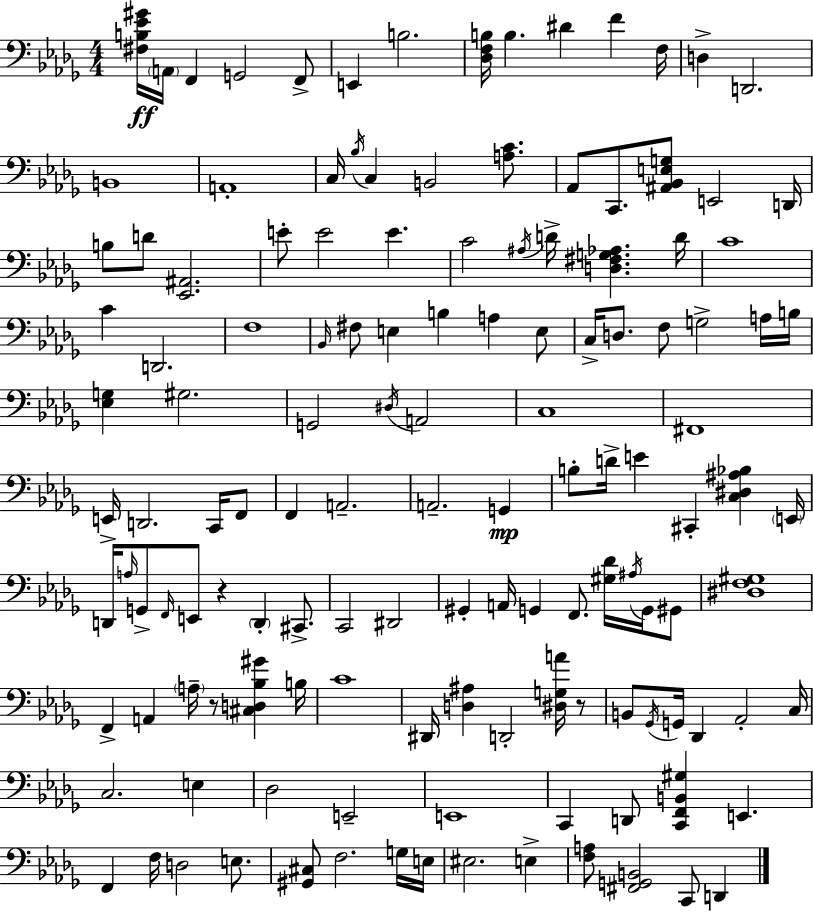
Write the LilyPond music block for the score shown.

{
  \clef bass
  \numericTimeSignature
  \time 4/4
  \key bes \minor
  <fis b ees' gis'>16\ff \parenthesize a,16 f,4 g,2 f,8-> | e,4 b2. | <des f b>16 b4. dis'4 f'4 f16 | d4-> d,2. | \break b,1 | a,1-. | c16 \acciaccatura { bes16 } c4 b,2 <a c'>8. | aes,8 c,8. <ais, bes, e g>8 e,2 d,16 | \break b8 d'8 <ees, ais,>2. | e'8-. e'2 e'4. | c'2 \acciaccatura { ais16 } d'16-> <d fis g aes>4. d'16 | c'1 | \break c'4 d,2. | f1 | \grace { bes,16 } fis8 e4 b4 a4 e8 | c16-> d8. f8 g2-> a16 b16 | \break <ees g>4 gis2. | g,2 \acciaccatura { dis16 } a,2 | c1 | fis,1 | \break e,16-> d,2. c,16 f,8 | f,4 a,2.-- | a,2.-- g,4\mp | b8-. d'16-> e'4 cis,4-. <c dis ais bes>4 \parenthesize e,16 | \break d,16 \grace { a16 } g,8-> \grace { f,16 } e,8 r4 \parenthesize d,4-. cis,8.-> | c,2 dis,2 | gis,4-. a,16 g,4 f,8. <gis des'>16 \acciaccatura { ais16 } g,16 gis,8 | <dis f gis>1 | \break f,4-> a,4 \parenthesize a16-- r8 <cis d bes gis'>4 b16 | c'1 | dis,16 <d ais>4 d,2-. <dis g a'>16 r8 | b,8 \acciaccatura { ges,16 } g,16 des,4 aes,2-. c16 | \break c2. e4 | des2 e,2-- | e,1 | c,4 d,8 <c, f, b, gis>4 e,4. | \break f,4 f16 d2 e8. | <gis, cis>8 f2. g16 e16 | eis2. e4-> | <f a>8 <fis, g, b,>2 c,8 d,4 | \break \bar "|."
}